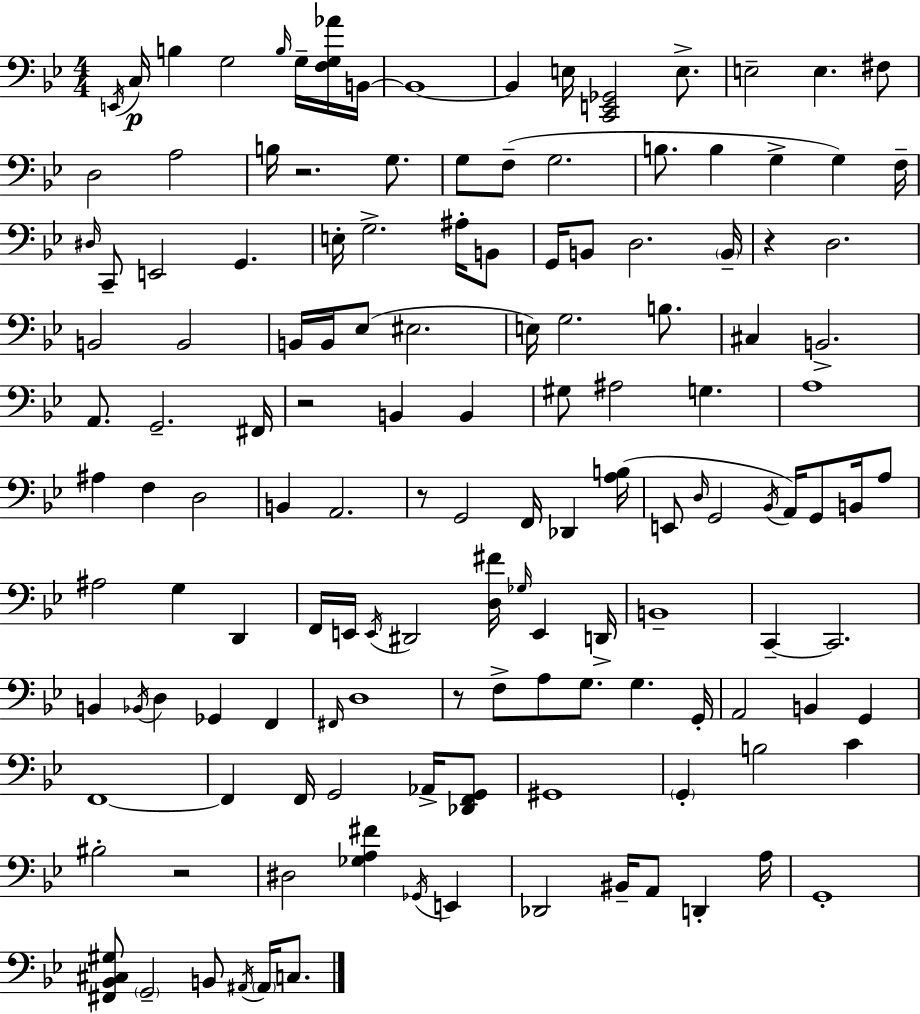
X:1
T:
M:4/4
L:1/8
K:Bb clef=bass
{/=E,,/2} !p!C,/2 =B,2 G,4 {=B,/2} !tenuto!G,/2 [F,G,_A]/2 =B,,/2- | =B,,8- | =B,,2 =E,/2 [C,,=E,,_G,,]4 !accent!=E,3/2 | !tenuto!=E,4 =E,3 ^F, |
D,4 A,4 | =B,/2 z6 G,3/2 | G, (!tenuto!F, G,6 | =B,3/2 =B,2 !accent!G,2 G,2) !tenuto!F,/2 |
{^D,/2} !tenuto!C,, =E,,4 G,,3 | .=E,/2 !accent!G,6 .^A,/2 =B,, | G,,/2 =B,, D,6 !tenuto!=B,,/2 | z2 D,6 |
=B,,4 =B,,4 | =B,,/2 =B,,/2 (E, ^E,6 | =E,/2) G,6 =B,3/2 | ^C,2 !accent!=B,,6 |
A,,3/2 !tenuto!G,,6 ^F,,/2 | z4 =B,,2 =B,,2 | ^G, ^A,4 =G,3 | A,8 |
^A,2 F,2 D,4 | =B,,2 A,,6 | z G,,4 F,,/2 _D,,2 ([A,=B,]/2 | =E,, {D,/2} G,,4 {/B,,/2} A,,/2) G,, =B,,/2 A, |
^A,4 G,2 D,,2 | F,,/2 =E,,/2 {/=E,,/2} ^D,,4 [=D,^F]/2 {_G,/2} =E,,2 !accent!=D,,/2 | !tenuto!=B,,8 | !tenuto!C,,2- C,,6 |
=B,,2 {/_B,,/2} D,2 _G,,2 F,,2 | {^F,,/2} D,8 | z !accent!F, A, G,3/2 G,3 .G,,/2 | A,,4 =B,,2 G,,2 |
F,,8- | F,,2 F,,/2 G,,4 !accent!_A,,/2 [_D,,F,,G,,] | ^G,,8 | .G,,2 =B,4 C2 |
.^B,4 z4 | ^D,4 [_G,A,^F]2 {/_G,,/2} =E,,2 | _D,,4 !tenuto!^B,,/2 A,, .=D,,2 A,/2 | .G,,8 |
[^F,,B,,^C,^G,] !tenuto!=G,,4 =B,, {/^A,,/2} ^A,,/2 =C,3/2 |]